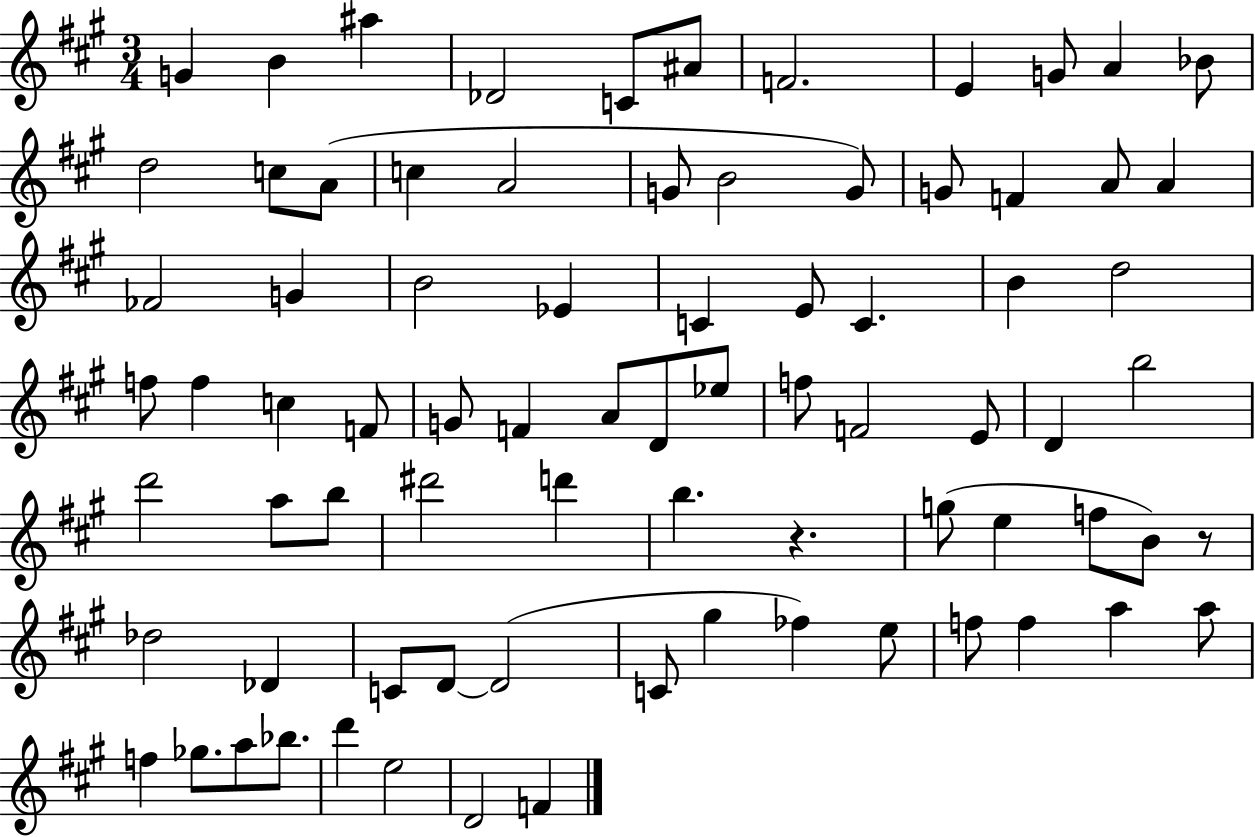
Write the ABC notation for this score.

X:1
T:
M:3/4
L:1/8
K:A
=G2 B2 ^a2 | _D4 =C ^A | =F6 | E2 =G A2 _B |
d4 =c (A | =c2 A4 | =G B4 =G) | =G =F2 A A2 |
_F4 =G2 | B4 _E2 | =C2 E =C3 | B2 d4 |
=f =f2 =c2 =F | =G =F2 A D _e | =f =F4 E | D2 b4 |
d'4 a b | ^d'4 =d'2 | b3 z3 | (=g e2 =f B) z |
_d4 _D2 | =C D- (D4 | =C g2 _f2) e | =f =f2 a2 a |
=f2 _g3/2 a _b3/2 | d'2 e4 | D4 =F2 |]